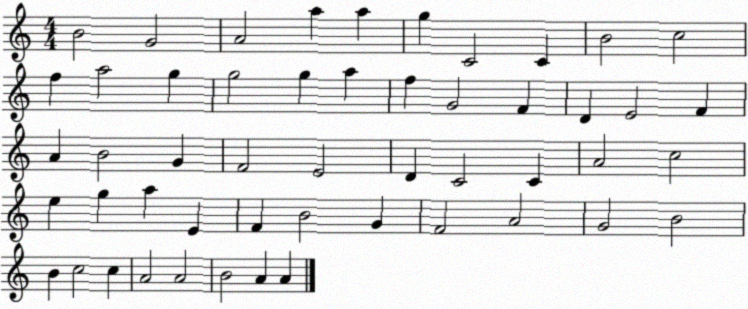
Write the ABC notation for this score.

X:1
T:
M:4/4
L:1/8
K:C
B4 G4 | A4 a2 a2 | g2 C4 C2 | B4 c4 |
f2 a4 g2 | g4 g2 a2 | f2 G4 F2 | D2 E4 F2 |
A2 B4 G2 | F4 E4 | D2 C4 C2 | A4 c4 |
e2 g2 a2 E2 | F2 B4 G2 | F4 A4 | G4 B4 |
B2 c4 c2 | A4 A4 | B4 A2 A2 |]